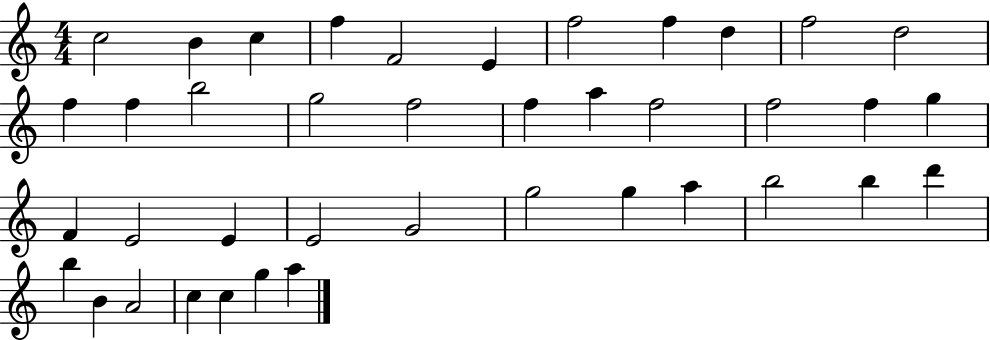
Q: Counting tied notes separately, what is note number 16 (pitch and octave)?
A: F5